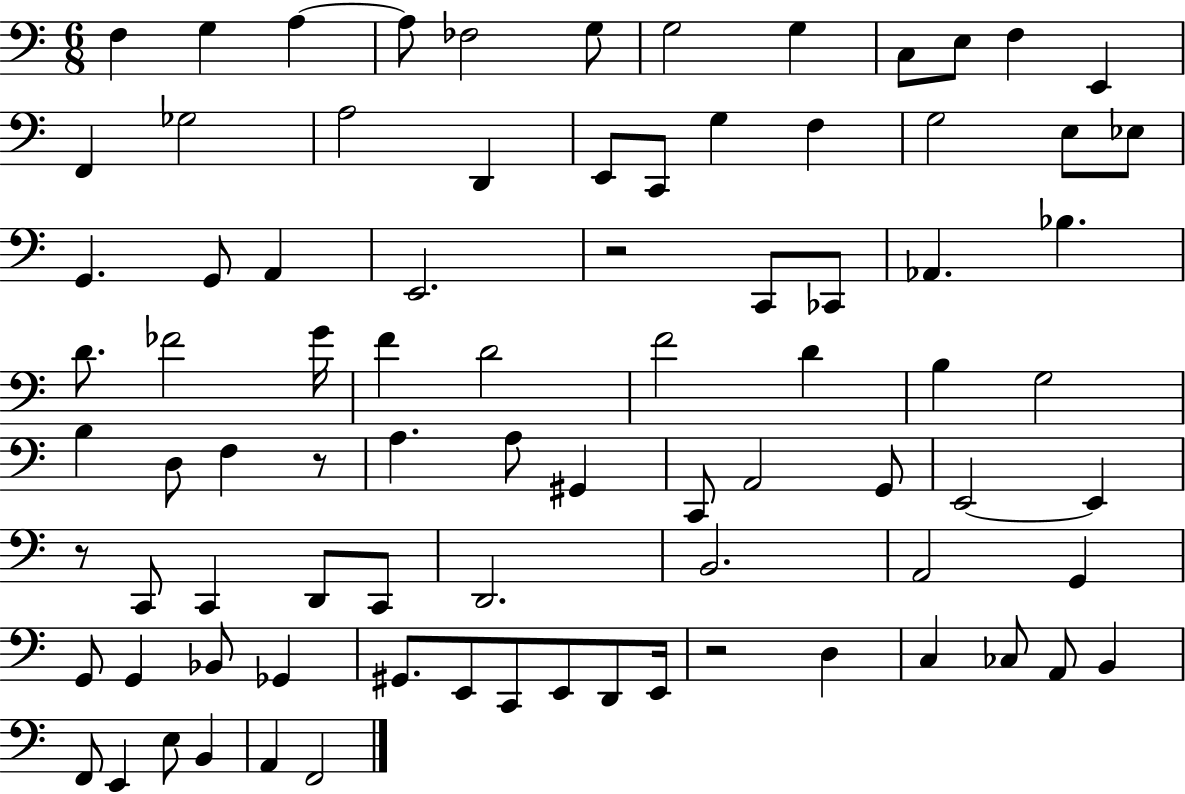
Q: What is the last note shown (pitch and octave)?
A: F2